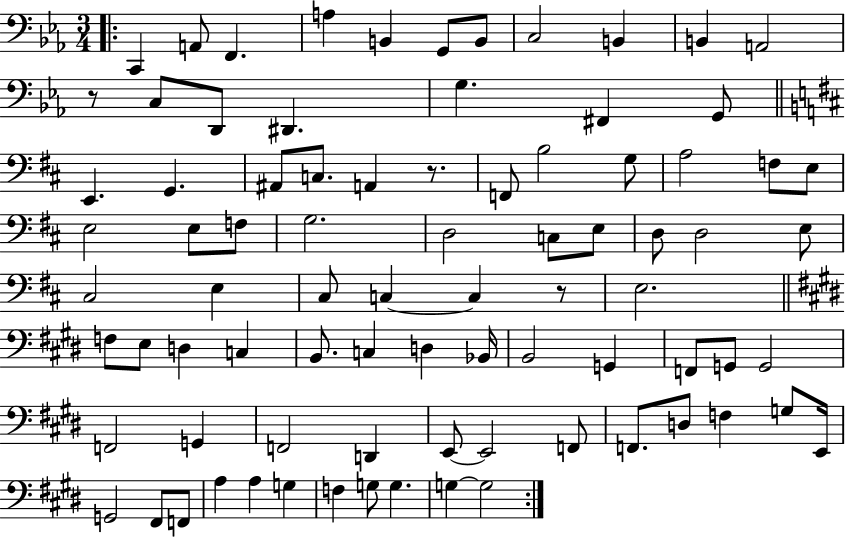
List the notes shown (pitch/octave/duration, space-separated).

C2/q A2/e F2/q. A3/q B2/q G2/e B2/e C3/h B2/q B2/q A2/h R/e C3/e D2/e D#2/q. G3/q. F#2/q G2/e E2/q. G2/q. A#2/e C3/e. A2/q R/e. F2/e B3/h G3/e A3/h F3/e E3/e E3/h E3/e F3/e G3/h. D3/h C3/e E3/e D3/e D3/h E3/e C#3/h E3/q C#3/e C3/q C3/q R/e E3/h. F3/e E3/e D3/q C3/q B2/e. C3/q D3/q Bb2/s B2/h G2/q F2/e G2/e G2/h F2/h G2/q F2/h D2/q E2/e E2/h F2/e F2/e. D3/e F3/q G3/e E2/s G2/h F#2/e F2/e A3/q A3/q G3/q F3/q G3/e G3/q. G3/q G3/h